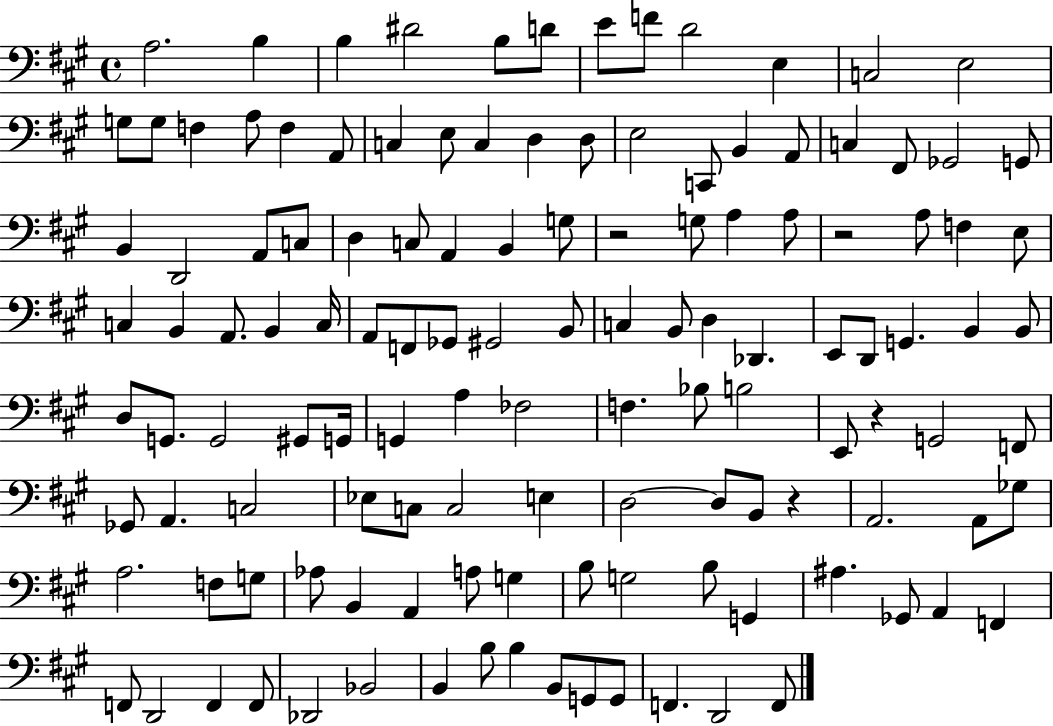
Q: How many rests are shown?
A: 4